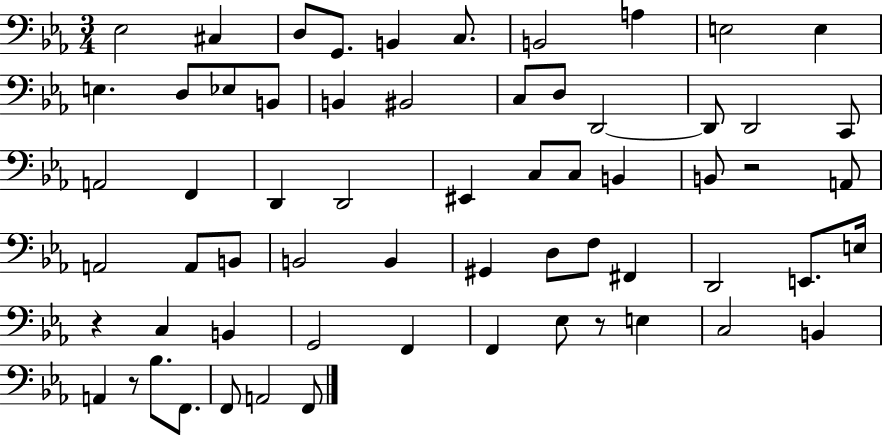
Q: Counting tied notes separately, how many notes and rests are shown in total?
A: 63